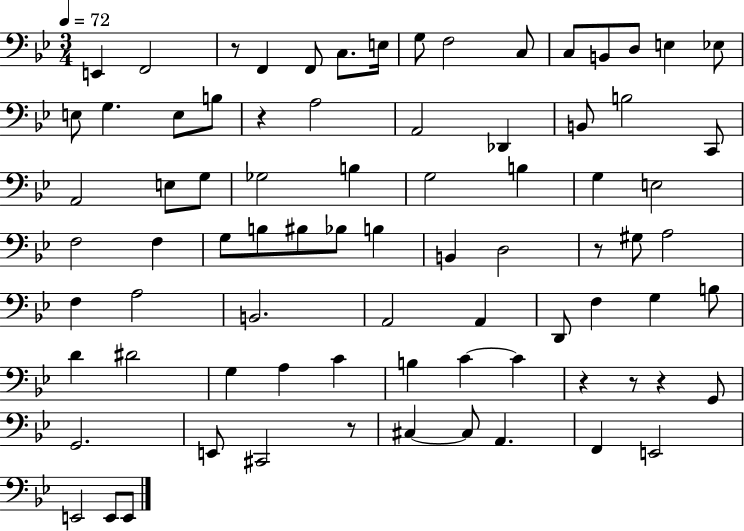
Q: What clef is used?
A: bass